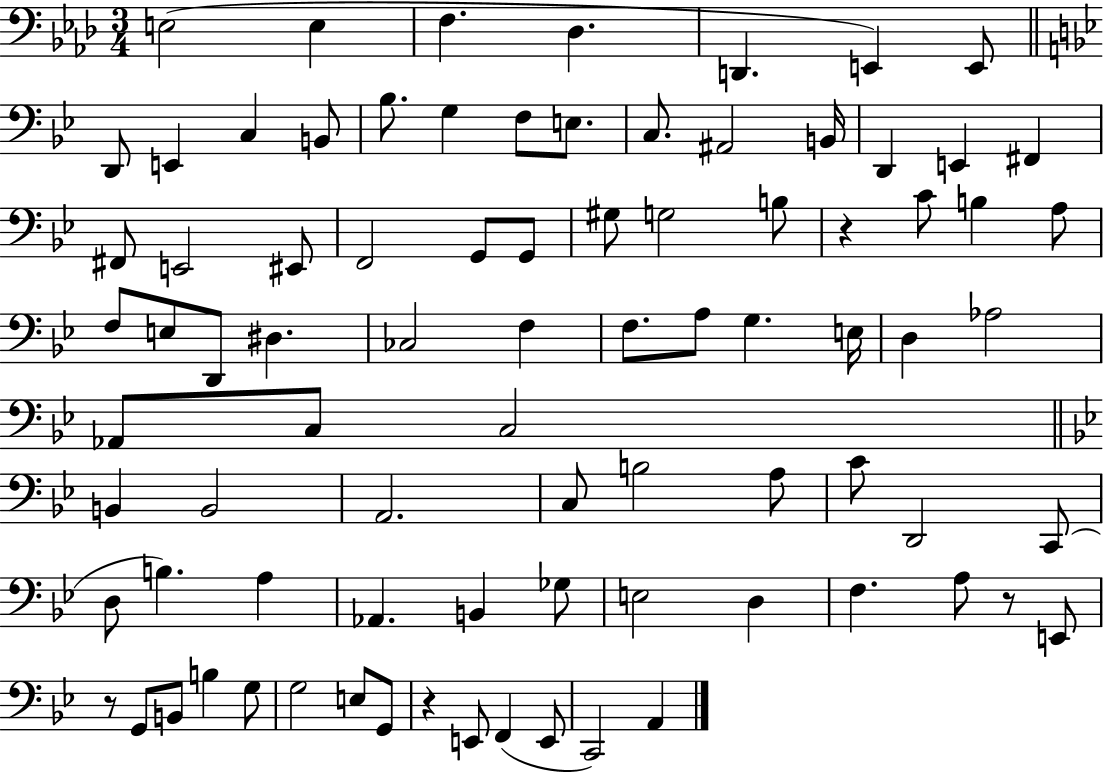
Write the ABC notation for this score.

X:1
T:
M:3/4
L:1/8
K:Ab clef=bass
(=E,4 =E,2 | F,3 D,3 | =D,,3 =E,,2) =E,, ||
K:Bb clef=bass
D,, =E,,2 C,2 =B,, | B,3/2 G,2 F, =E,3/2 | C,3/2 ^A,,4 =B,,/2 | D,,2 =E,,2 ^F,,2 |
^F,, =E,,4 ^E,, | F,,4 G,, G,, | ^G, =G,4 =B, | z2 C =B,2 A, |
F, =E, D,, ^D,3 | _C,4 F,2 | F,3/2 A, G,3 =E,/2 | D,2 _A,4 |
_A,, C, C,4 ||
K:Bb clef=bass
=B,,2 =B,,4 | A,,6 | C, =B,4 A, | C D,,4 (C,, |
D, =B,3) A,2 | _A,,3 =B,,2 _G, | =E,4 D,2 | F,3 A, z =E,, |
z G,, =B,, =B,2 G, | G,4 =E, G,, | z2 =E,, (F,,2 =E,, | C,,4) A,,2 |]